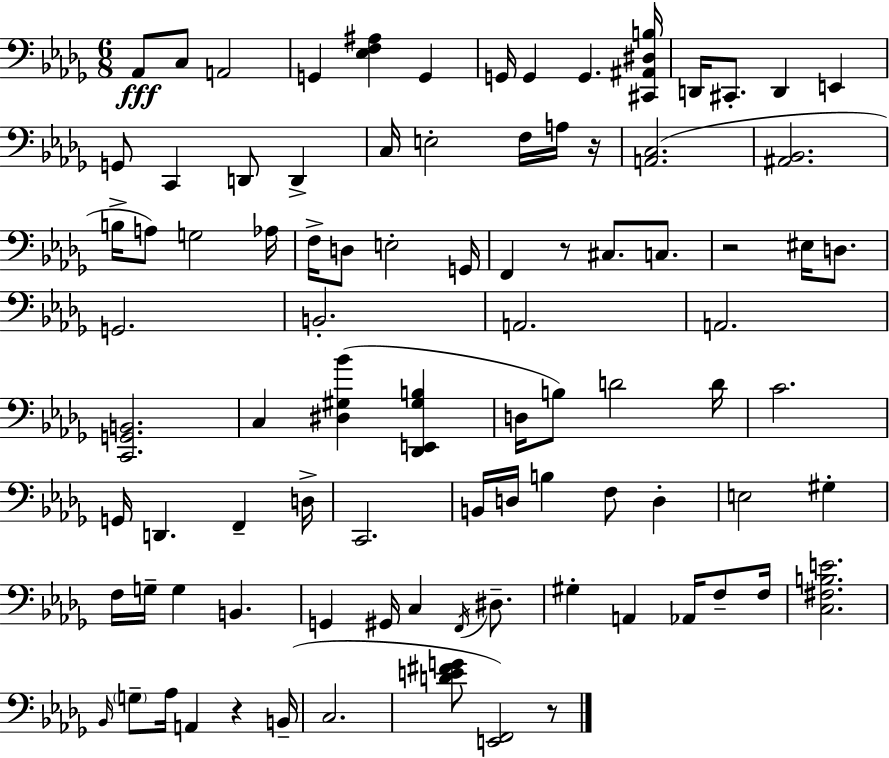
{
  \clef bass
  \numericTimeSignature
  \time 6/8
  \key bes \minor
  aes,8\fff c8 a,2 | g,4 <ees f ais>4 g,4 | g,16 g,4 g,4. <cis, ais, dis b>16 | d,16 cis,8.-. d,4 e,4 | \break g,8 c,4 d,8 d,4-> | c16 e2-. f16 a16 r16 | <a, c>2.( | <ais, bes,>2. | \break b16-> a8) g2 aes16 | f16-> d8 e2-. g,16 | f,4 r8 cis8. c8. | r2 eis16 d8. | \break g,2. | b,2.-. | a,2. | a,2. | \break <c, g, b,>2. | c4 <dis gis bes'>4( <des, e, gis b>4 | d16 b8) d'2 d'16 | c'2. | \break g,16 d,4. f,4-- d16-> | c,2. | b,16 d16 b4 f8 d4-. | e2 gis4-. | \break f16 g16-- g4 b,4. | g,4 gis,16 c4 \acciaccatura { f,16 } dis8.-- | gis4-. a,4 aes,16 f8-- f16 | <c fis b e'>2. | \break \grace { bes,16 } \parenthesize g8-- aes16 a,4 r4 b,16--( | c2. | <d' e' fis' g'>8 <e, f,>2) r8 | \bar "|."
}